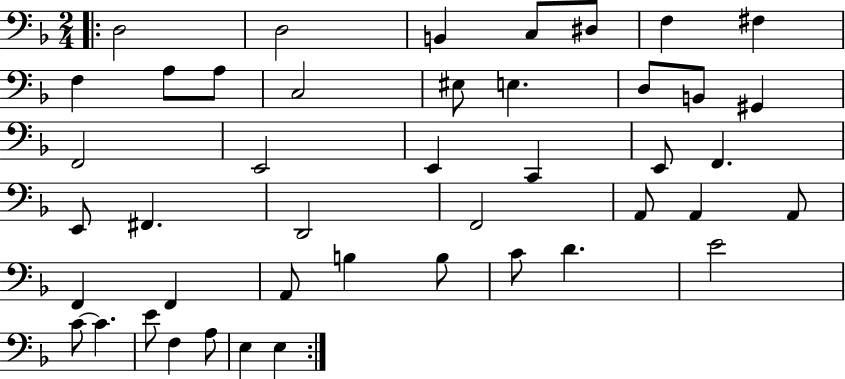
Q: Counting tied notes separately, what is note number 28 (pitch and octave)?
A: A2